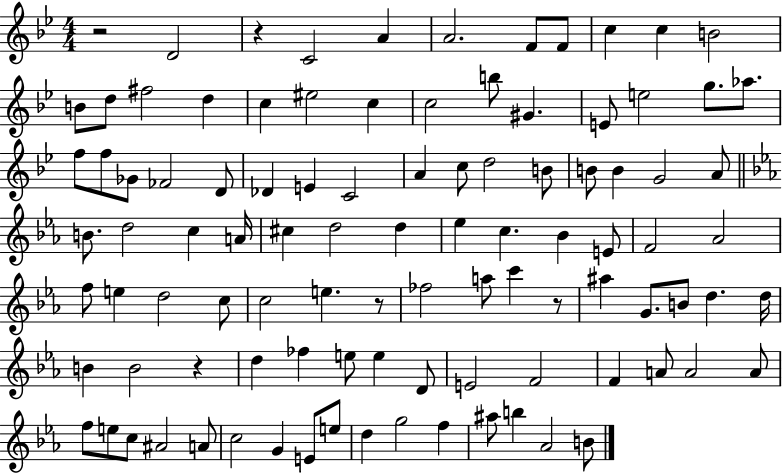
{
  \clef treble
  \numericTimeSignature
  \time 4/4
  \key bes \major
  r2 d'2 | r4 c'2 a'4 | a'2. f'8 f'8 | c''4 c''4 b'2 | \break b'8 d''8 fis''2 d''4 | c''4 eis''2 c''4 | c''2 b''8 gis'4. | e'8 e''2 g''8. aes''8. | \break f''8 f''8 ges'8 fes'2 d'8 | des'4 e'4 c'2 | a'4 c''8 d''2 b'8 | b'8 b'4 g'2 a'8 | \break \bar "||" \break \key c \minor b'8. d''2 c''4 a'16 | cis''4 d''2 d''4 | ees''4 c''4. bes'4 e'8 | f'2 aes'2 | \break f''8 e''4 d''2 c''8 | c''2 e''4. r8 | fes''2 a''8 c'''4 r8 | ais''4 g'8. b'8 d''4. d''16 | \break b'4 b'2 r4 | d''4 fes''4 e''8 e''4 d'8 | e'2 f'2 | f'4 a'8 a'2 a'8 | \break f''8 e''8 c''8 ais'2 a'8 | c''2 g'4 e'8 e''8 | d''4 g''2 f''4 | ais''8 b''4 aes'2 b'8 | \break \bar "|."
}